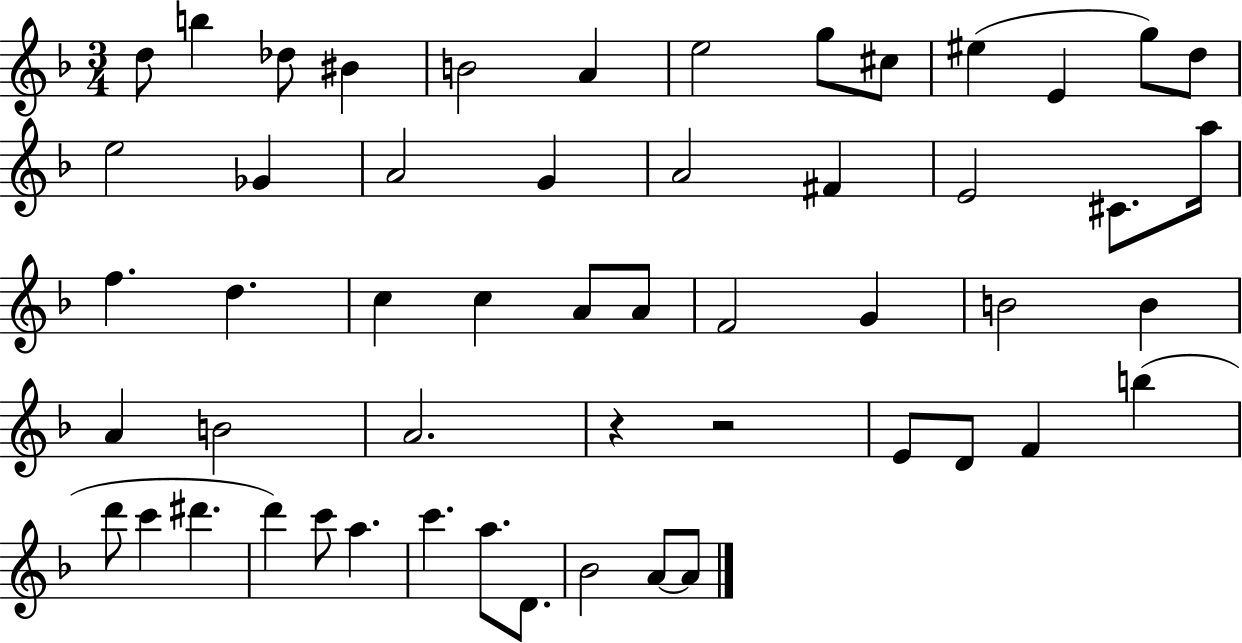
X:1
T:
M:3/4
L:1/8
K:F
d =b2 _d ^B2 | =B4 A2 | e4 g ^c | (^e2 =E2 g) d |
e4 _G2 | A4 G2 | A4 ^F2 | E4 ^C3/2 a/2 |
f3 d3 | c2 c2 A A | F4 G2 | =B4 =B2 |
A2 =B4 | A6 | z2 z4 | E D F2 (=b2 |
d' c'2 ^d'3 | d'2) c' a3 | c'3 a3/2 D3/2 | B4 A- A |]